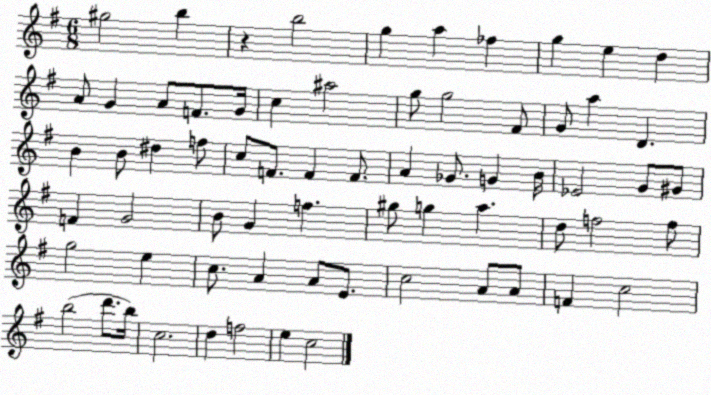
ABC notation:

X:1
T:
M:6/8
L:1/8
K:G
^g4 b2 | z2 b4 | g2 a2 _f2 | g2 e2 d2 |
A G2 A =F3/2 G/2 | c2 ^a4 | g g4 F | G a2 D3 |
B2 B ^d2 =f | c =F3/2 =F2 =F3/2 | A2 _G3/2 =G2 B/2 | _E4 G ^G |
=F2 G4 | B G2 =f3 | ^g =g2 a3 | d =f4 =f |
g4 e2 | c3/2 A2 A E3/2 | c4 A A | =F2 c4 |
(b4 d'3/2 b/2) | c6 | d2 =f4 | e2 c4 |]